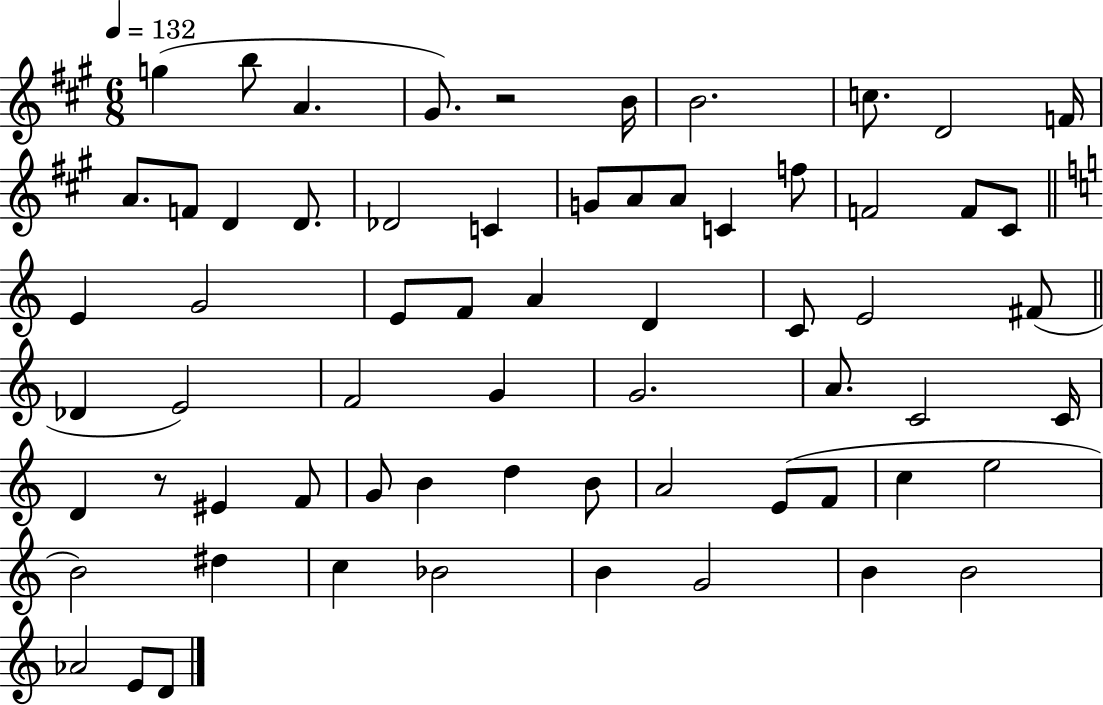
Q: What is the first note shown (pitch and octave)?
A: G5